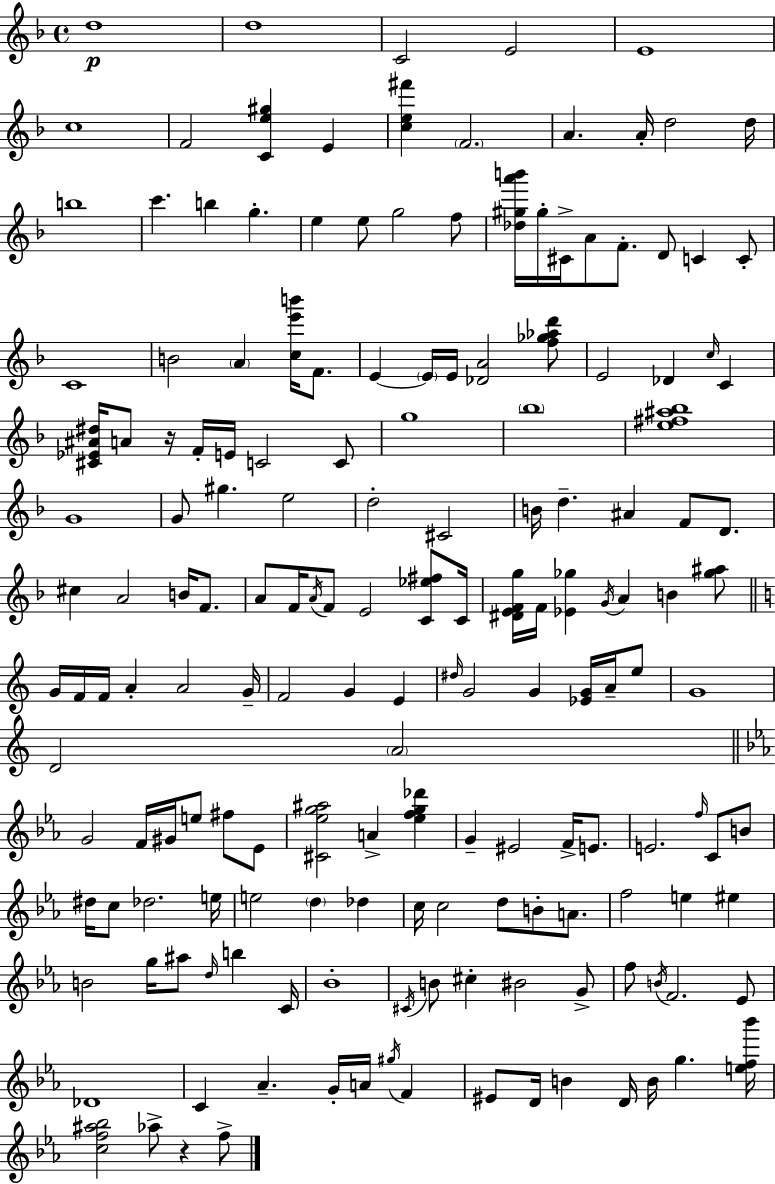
D5/w D5/w C4/h E4/h E4/w C5/w F4/h [C4,E5,G#5]/q E4/q [C5,E5,F#6]/q F4/h. A4/q. A4/s D5/h D5/s B5/w C6/q. B5/q G5/q. E5/q E5/e G5/h F5/e [Db5,G#5,A6,B6]/s G#5/s C#4/s A4/e F4/e. D4/e C4/q C4/e C4/w B4/h A4/q [C5,E6,B6]/s F4/e. E4/q E4/s E4/s [Db4,A4]/h [F5,Gb5,Ab5,D6]/e E4/h Db4/q {C5/s} C4/q [C#4,Eb4,A#4,D#5]/s A4/e R/s F4/s E4/s C4/h C4/e G5/w Bb5/w [E5,F#5,A#5,Bb5]/w G4/w G4/e G#5/q. E5/h D5/h C#4/h B4/s D5/q. A#4/q F4/e D4/e. C#5/q A4/h B4/s F4/e. A4/e F4/s {A4/s} F4/e E4/h [C4,Eb5,F#5]/e C4/s [D#4,E4,F4,G5]/s F4/s [Eb4,Gb5]/q {G4/s} A4/q B4/q [Gb5,A#5]/e G4/s F4/s F4/s A4/q A4/h G4/s F4/h G4/q E4/q {D#5/s} G4/h G4/q [Eb4,G4]/s A4/s E5/e G4/w D4/h A4/h G4/h F4/s G#4/s E5/e F#5/e Eb4/e [C#4,Eb5,G5,A#5]/h A4/q [Eb5,F5,G5,Db6]/q G4/q E#4/h F4/s E4/e. E4/h. {F5/s} C4/e B4/e D#5/s C5/e Db5/h. E5/s E5/h D5/q Db5/q C5/s C5/h D5/e B4/e A4/e. F5/h E5/q E#5/q B4/h G5/s A#5/e {D5/s} B5/q C4/s Bb4/w {C#4/s} B4/e C#5/q B#4/h G4/e F5/e {B4/s} F4/h. Eb4/e Db4/w C4/q Ab4/q. G4/s A4/s {G#5/s} F4/q E#4/e D4/s B4/q D4/s B4/s G5/q. [E5,F5,Bb6]/s [C5,F5,A#5,Bb5]/h Ab5/e R/q F5/e